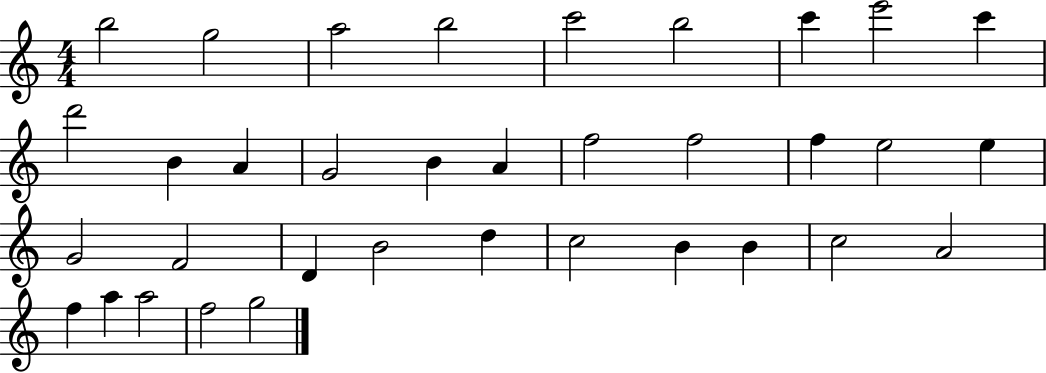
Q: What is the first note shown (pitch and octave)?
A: B5